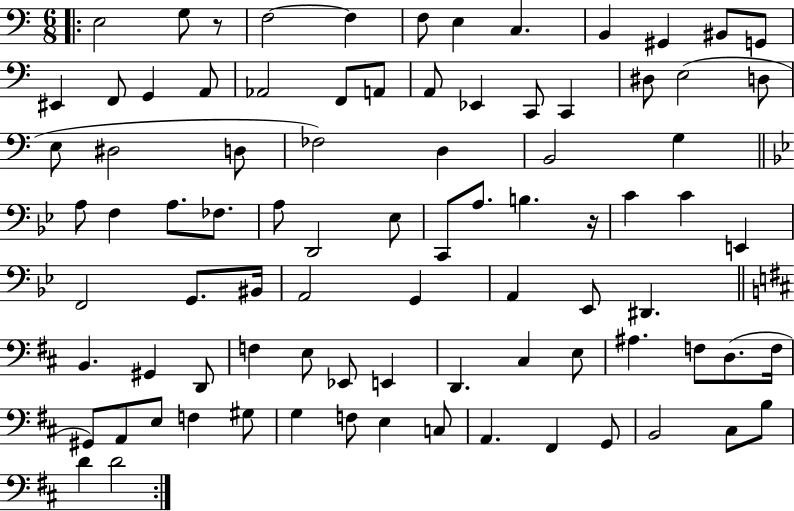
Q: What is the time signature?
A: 6/8